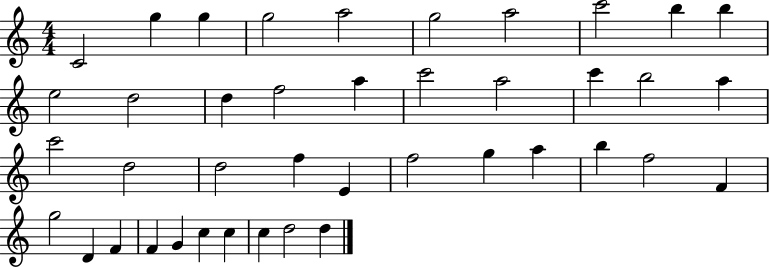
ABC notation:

X:1
T:
M:4/4
L:1/8
K:C
C4 g2 g2 | g4 a4 | g4 a4 | c'4 b2 b2 |
e4 d4 | d2 f4 a2 | c'4 a4 | c'2 b4 a2 |
c'4 d4 | d4 f2 E2 | f4 g2 a2 | b2 f4 F2 |
g4 D2 F2 | F2 G2 c2 c2 | c2 d4 d2 |]